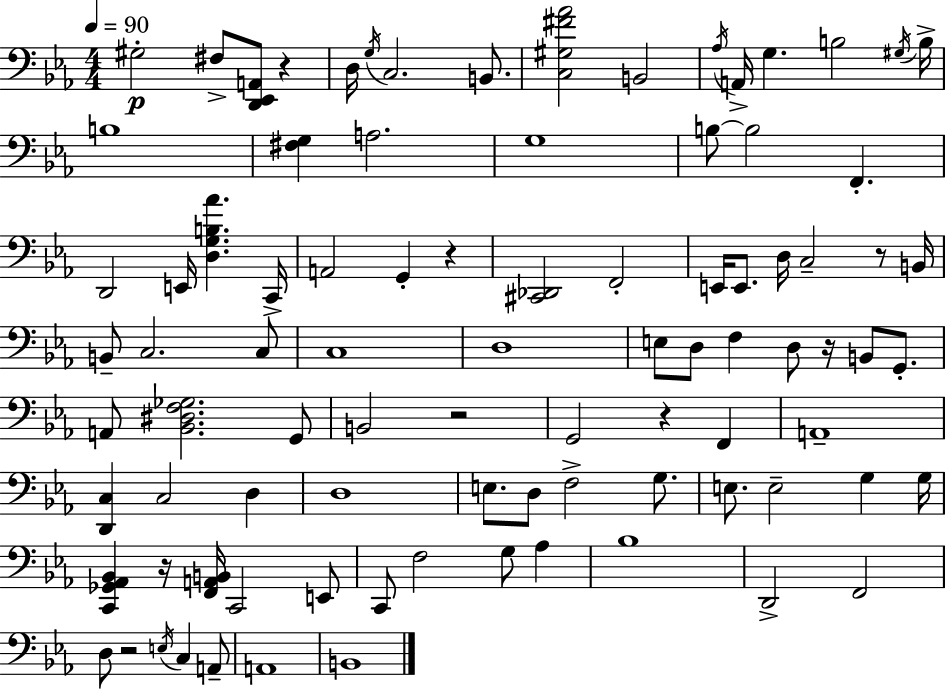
X:1
T:
M:4/4
L:1/8
Q:1/4=90
K:Cm clef=bass
!p!.^G,4 !accent!^F, [D,,E,,=A,,] z2 | D,/2 {/G,/2} C,6 =B,,3/2 | [C,^G,^FA]4 =B,,4 | {/A,/2} !accent!=A,,/2 G,3 =B,4 {/^G,/2} !accent!=B,/2 |
=B,8 | [^F,G,]2 =A,6 | G,8 | =B,- =B,4 .F,,3 |
D,,4 =E,,/2 [D,G,=B,A]3 !accent!C,,/2 | =A,,4 .G,,2 z2 | [^C,,_D,,]4 .F,,4 | =E,,/2 =E,,3/2 D,/2 !tenuto!C,4 z =B,,/2 |
!tenuto!=B,, C,6 C, | C,8 | D,8 | =E, D, F,2 D, z/2 =B,, .G,,3/2 |
=A,, [B,,^D,F,_G,]6 =G,, | =B,,4 z4 | G,,4 z2 F,,2 | !tenuto!=A,,8 |
[D,,C,]2 C,4 D,2 | D,8 | =E,3/2 D, !accent!F,4 G,3/2 | =E,3/2 !tenuto!=E,4 G,2 G,/2 |
[C,,_G,,A,,B,,]2 z/2 [F,,=A,,=B,,]/2 C,,4 =E,, | C,, F,4 G, A,2 | B,8 | !accent!D,,4 F,,4 |
D, z4 {/=E,/2} C,2 !tenuto!=A,, | =A,,8 | =B,,8 |]